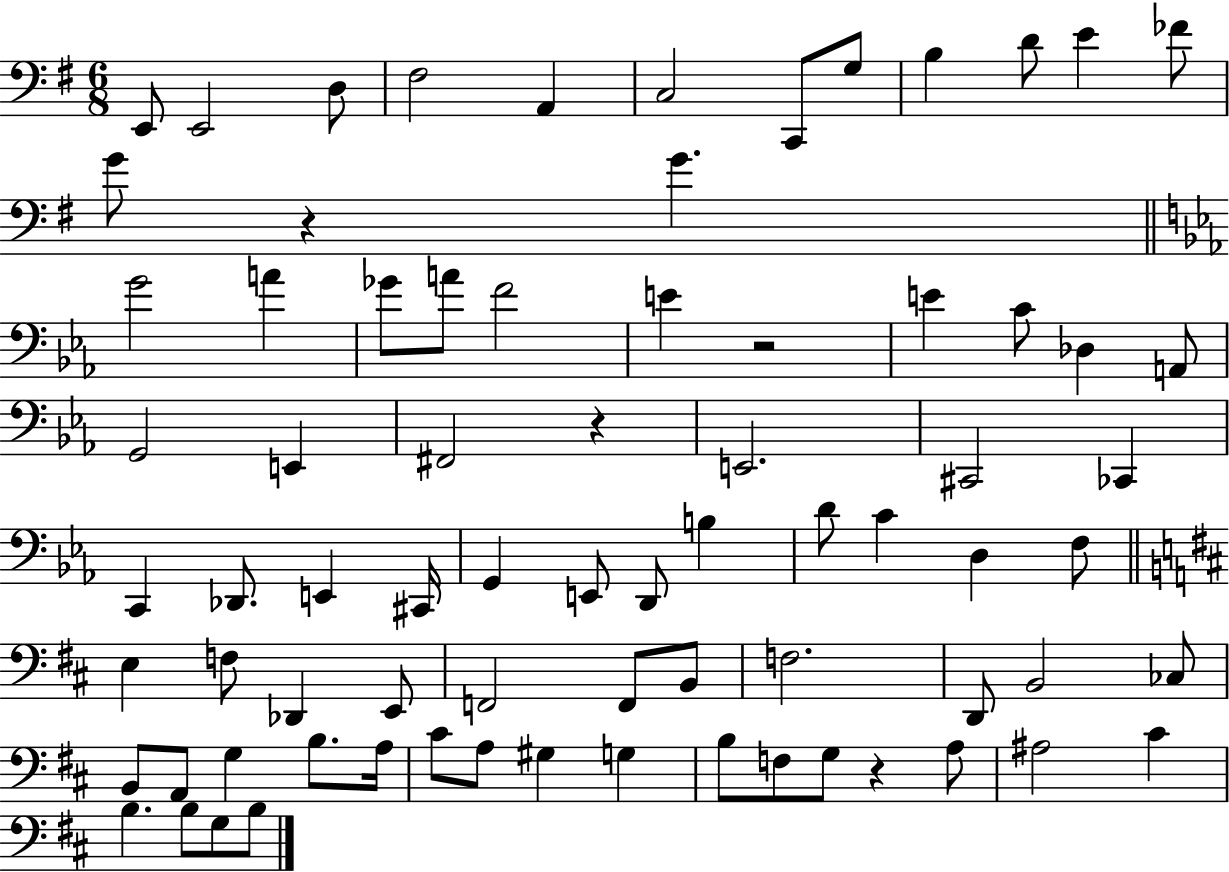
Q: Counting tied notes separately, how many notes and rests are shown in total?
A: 76